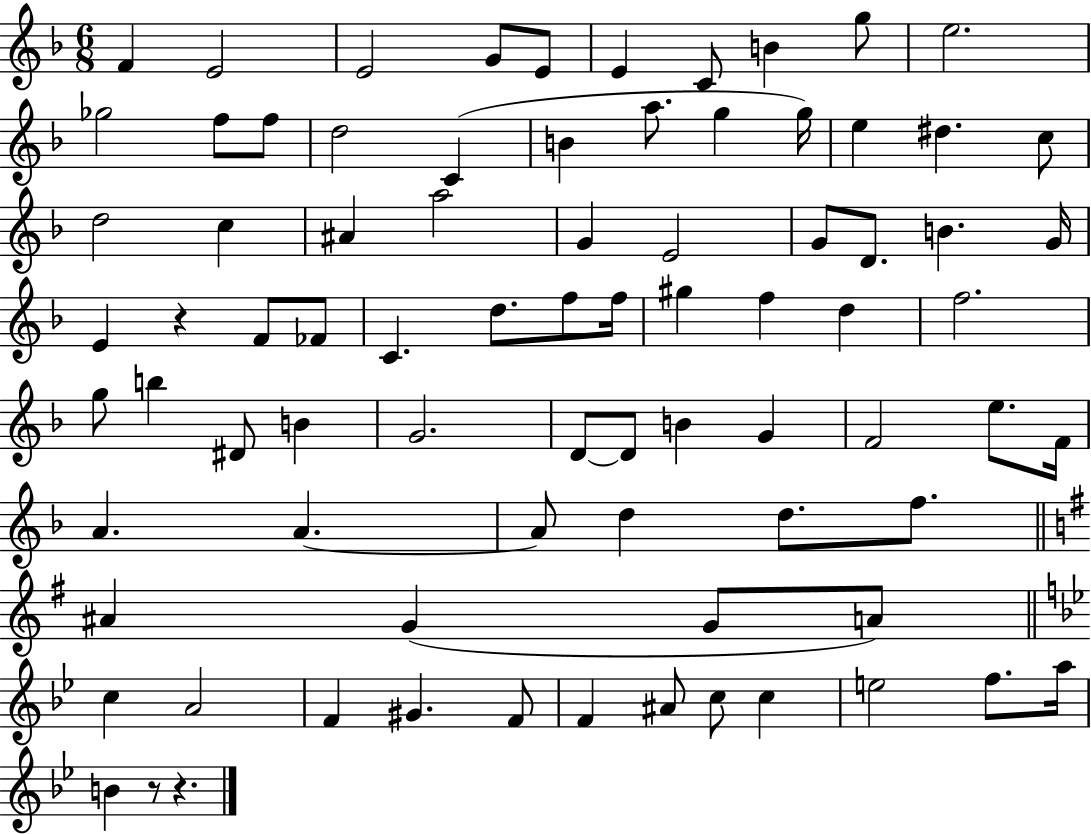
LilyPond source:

{
  \clef treble
  \numericTimeSignature
  \time 6/8
  \key f \major
  f'4 e'2 | e'2 g'8 e'8 | e'4 c'8 b'4 g''8 | e''2. | \break ges''2 f''8 f''8 | d''2 c'4( | b'4 a''8. g''4 g''16) | e''4 dis''4. c''8 | \break d''2 c''4 | ais'4 a''2 | g'4 e'2 | g'8 d'8. b'4. g'16 | \break e'4 r4 f'8 fes'8 | c'4. d''8. f''8 f''16 | gis''4 f''4 d''4 | f''2. | \break g''8 b''4 dis'8 b'4 | g'2. | d'8~ d'8 b'4 g'4 | f'2 e''8. f'16 | \break a'4. a'4.~ | a'8 d''4 d''8. f''8. | \bar "||" \break \key e \minor ais'4 g'4( g'8 a'8) | \bar "||" \break \key g \minor c''4 a'2 | f'4 gis'4. f'8 | f'4 ais'8 c''8 c''4 | e''2 f''8. a''16 | \break b'4 r8 r4. | \bar "|."
}